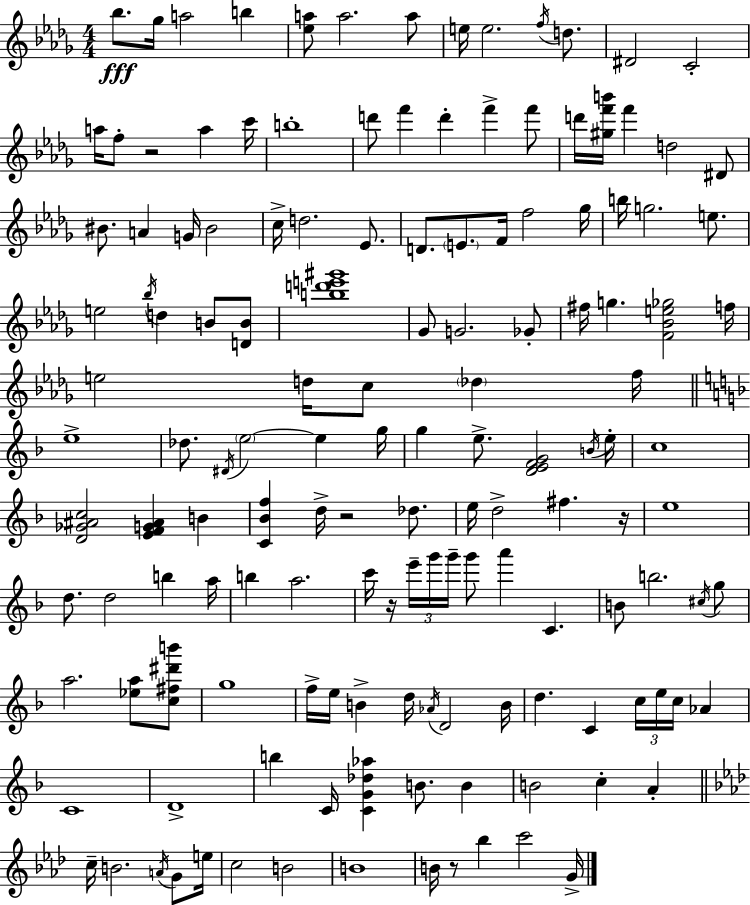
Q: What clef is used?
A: treble